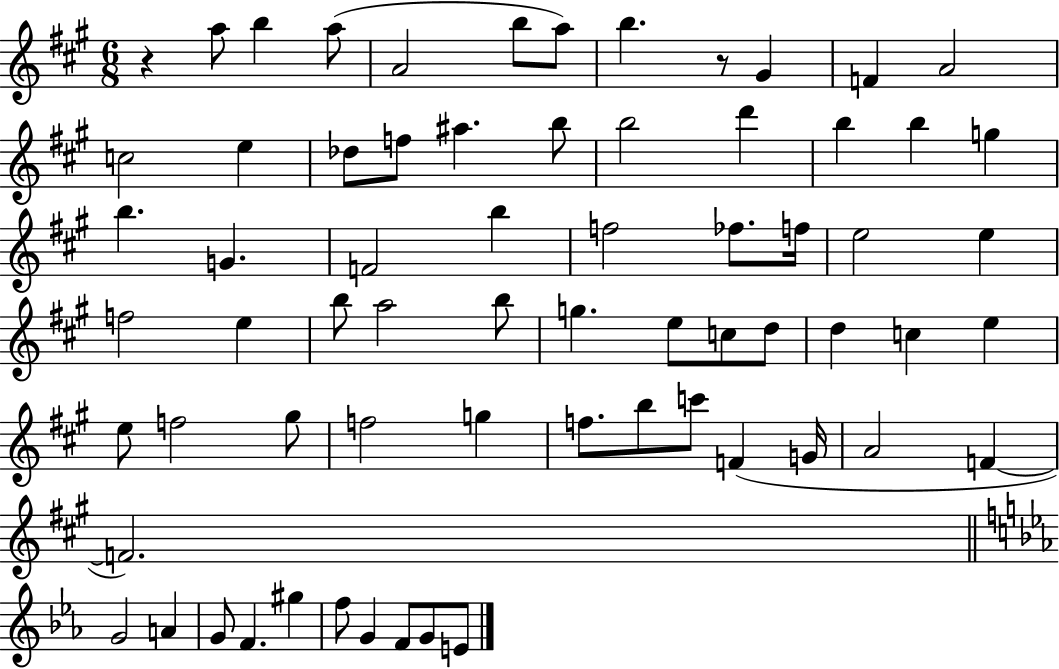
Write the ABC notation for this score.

X:1
T:
M:6/8
L:1/8
K:A
z2 a b2 (a | A4 b a) | b3 z G2 | =F2 A4 |
=c4 e2 | _d =f ^a3 b | b4 d'2 | b2 b2 =g2 |
b3 =G3 | =F4 b2 | =f4 _f3/2 =f/2 | e4 e2 |
=f4 e2 | b a4 b | =g3 e =c d | d2 =c2 e2 |
e =f4 g | =f4 =g2 | =f3/2 b =c' (=F2 =G/2 | A4 =F2- |
=F6) ||
K:Cm
G4 =A2 | G F3 ^g2 | f G2 F G =E |]